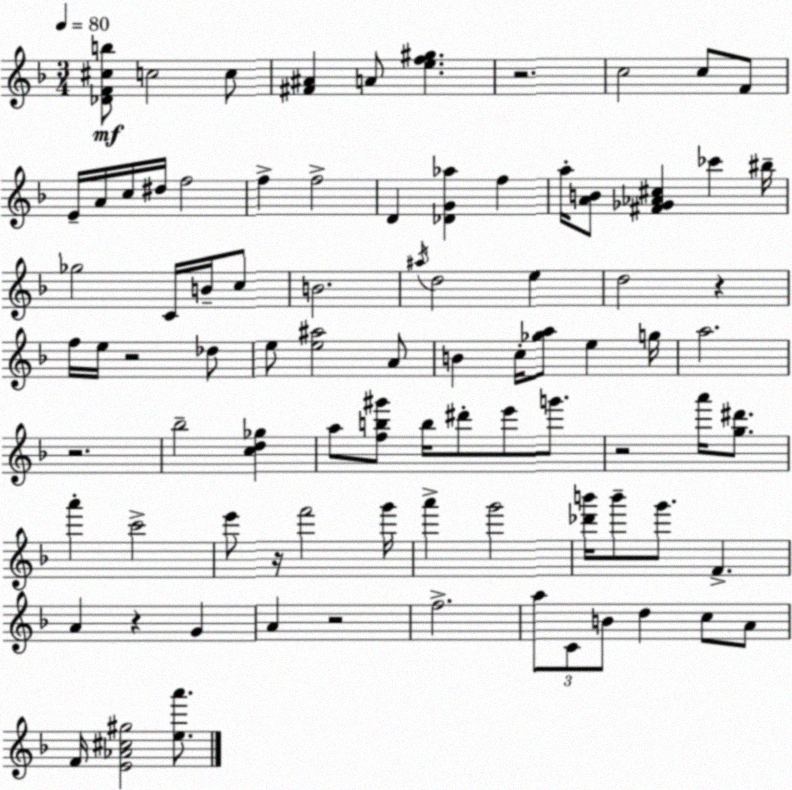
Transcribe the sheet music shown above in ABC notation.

X:1
T:
M:3/4
L:1/8
Q:1/4=80
K:F
!mf![_DF^c=b] =c4 =c | [^F^A]2 =A [e=f^g]3 | z6 | c4 c F |
!tenuto!E/2 A/2 c/2 ^d/2 f4 | !accent!f2 !accent!f4 | D2 [_DG_a]2 f2 | .a/2 [A=B] [^F_G_A^c]2 _c'2 !tenuto!^b/2 |
_g4 C/2 !tenuto!=B/2 c | =B6 | {/^a/2} d4 e2 | d4 z2 |
f/2 e/2 z4 _d | e [e^a]4 =A | =B2 .c/2 [_ga] e2 =g/2 | a6 |
z6 | !tenuto!b4 [cd_g]2 | a [f=b^g'] =b/2 .^d' e' =g'3/2 | z4 a'/2 [g^d']3/2 |
.a'2 !accent!c'4 | e' z/2 f'4 g'/2 | !accent!a'2 g'4 | [_d'=b']/2 !tenuto!=b' g'3/2 !accent!F3 |
A2 z2 G2 | A2 z4 | !accent!f6 | (3a C =B d2 c A |
F/2 [E_A^c^g]4 [e=a']3/2 |]